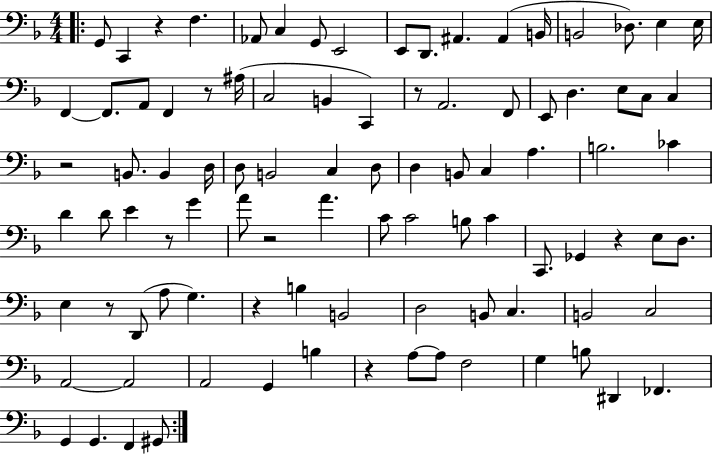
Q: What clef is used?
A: bass